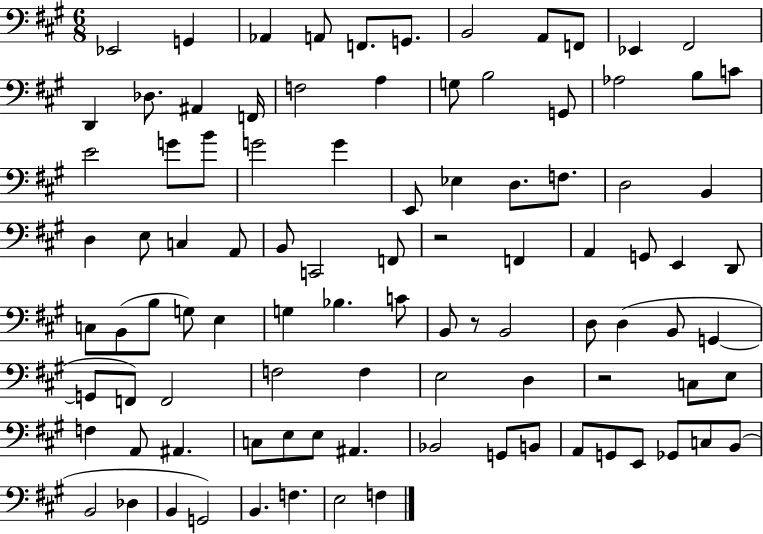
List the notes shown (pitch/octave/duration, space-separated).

Eb2/h G2/q Ab2/q A2/e F2/e. G2/e. B2/h A2/e F2/e Eb2/q F#2/h D2/q Db3/e. A#2/q F2/s F3/h A3/q G3/e B3/h G2/e Ab3/h B3/e C4/e E4/h G4/e B4/e G4/h G4/q E2/e Eb3/q D3/e. F3/e. D3/h B2/q D3/q E3/e C3/q A2/e B2/e C2/h F2/e R/h F2/q A2/q G2/e E2/q D2/e C3/e B2/e B3/e G3/e E3/q G3/q Bb3/q. C4/e B2/e R/e B2/h D3/e D3/q B2/e G2/q G2/e F2/e F2/h F3/h F3/q E3/h D3/q R/h C3/e E3/e F3/q A2/e A#2/q. C3/e E3/e E3/e A#2/q. Bb2/h G2/e B2/e A2/e G2/e E2/e Gb2/e C3/e B2/e B2/h Db3/q B2/q G2/h B2/q. F3/q. E3/h F3/q